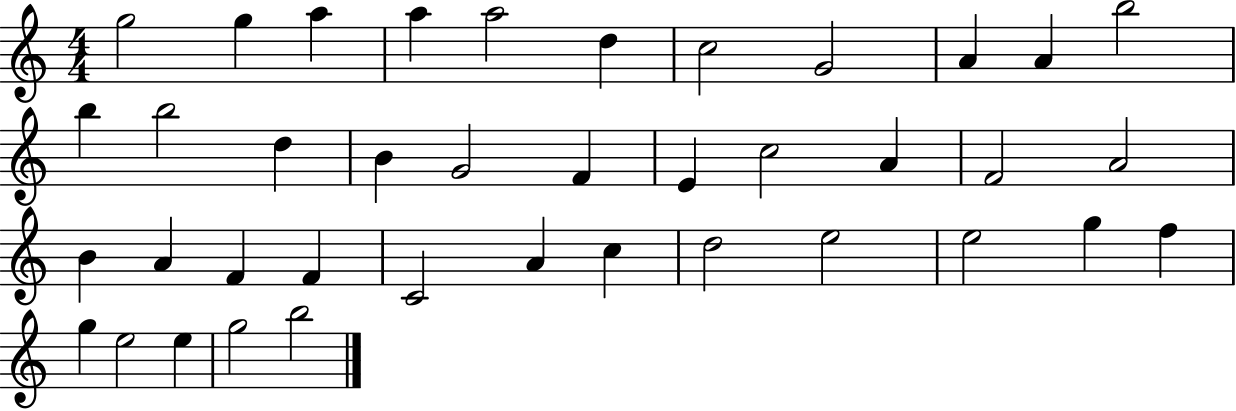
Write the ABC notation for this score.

X:1
T:
M:4/4
L:1/8
K:C
g4 g2 a2 | a2 a4 d2 | c4 G4 | A2 A2 b4 |
b2 b4 d2 | B2 G4 F2 | E2 c4 A2 | F4 A4 |
B2 A2 F2 F2 | C4 A2 c2 | d4 e4 | e4 g2 f2 |
g2 e4 e2 | g4 b4 |]